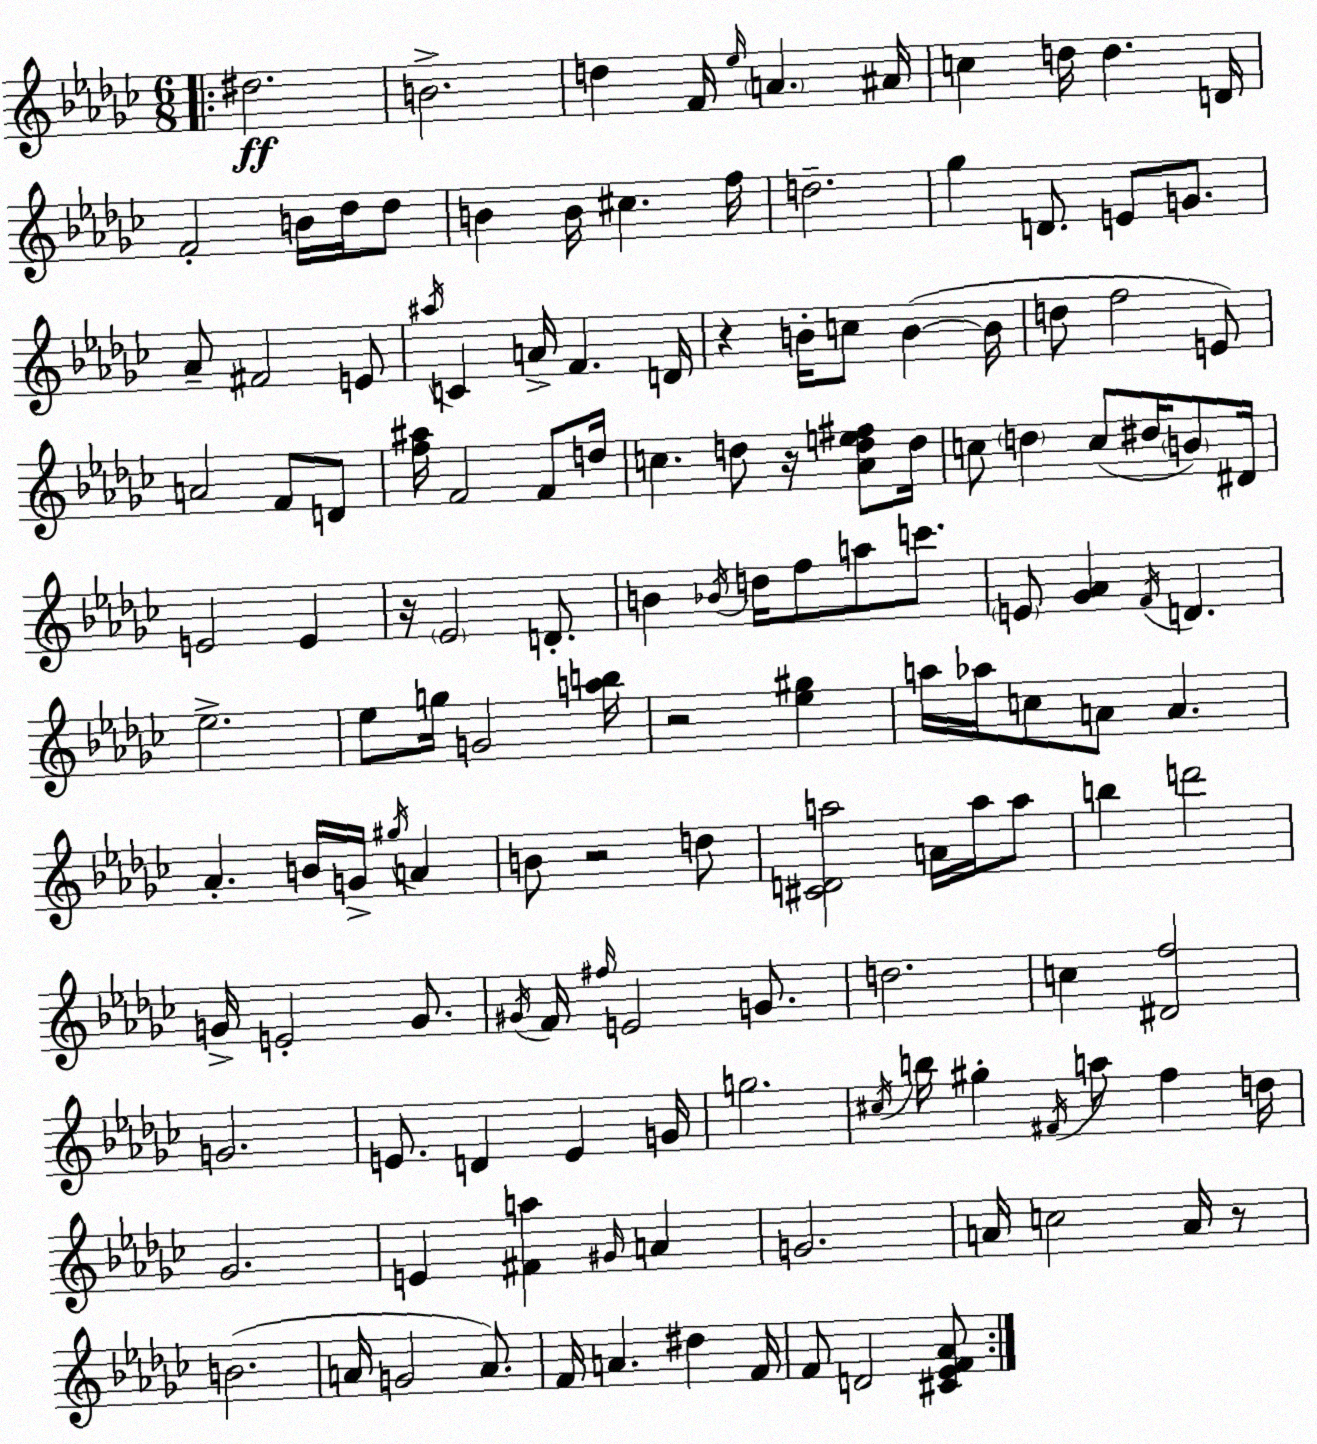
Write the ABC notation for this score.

X:1
T:
M:6/8
L:1/8
K:Ebm
|: !ff!^d6 | !accent!=B6 | =d2 F/2 {e/2} =A3 ^A/2 | =c2 =d/2 =d3 =D/2 |
.F4 =B/2 d/2 d | =B2 =B/2 ^c3 f/2 | !tenuto!=d6 | g2 =D3/2 =E =G3/2 |
!tenuto!A ^F4 =E | {/^a/2} =C2 !accent!=A/2 F3 =D/2 | z2 .=B/2 =c (=B2- =B/2 | =d f4 =E) |
=A4 F =D | [f^a]/2 F4 F =d/2 | =c3 =d z/2 [A=d=e^f] =d/2 | =c =d2 (=c ^d/2 =B) ^D/2 |
=E4 =E2 | z/2 E4 .=D3/2 | =B2 {/_B/2} =d/2 f =a =c'3/2 | =E [GA]2 {/F/2} =D3 |
!accent!e6 | e =g/2 =G4 [=a=b]/2 | z4 [e^g]2 | =a/2 _a/2 =c =A =A3 |
.A3 =B/2 !accent!=G/2 {/^g/2} =A2 | =B z4 =d | [^C=D=a]4 =A/2 =a/2 =a | =b2 =d'4 |
!accent!=G/2 .=E4 =G3/2 | {/^G/2} F/2 {^f/2} =E4 =G3/2 | =d6 | =c2 [^Df]4 |
=G6 | =E3/2 =D2 =E2 =G/2 | =g6 | {/^c/2} =b/2 .^g2 {/^F/2} =a =f2 =d/2 |
G6 | =E2 [^F=a]2 {^G/2} =A2 | =G6 | =A/2 =c4 =A/2 z |
(=B6 | =A/2 =G4 =A3/2) | F/2 =A3 ^d2 F/2 | F =D4 [^CEFA] :|